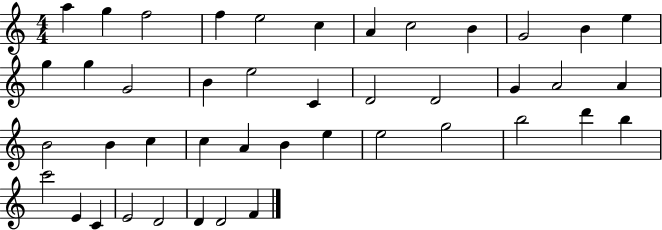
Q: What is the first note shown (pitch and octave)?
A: A5